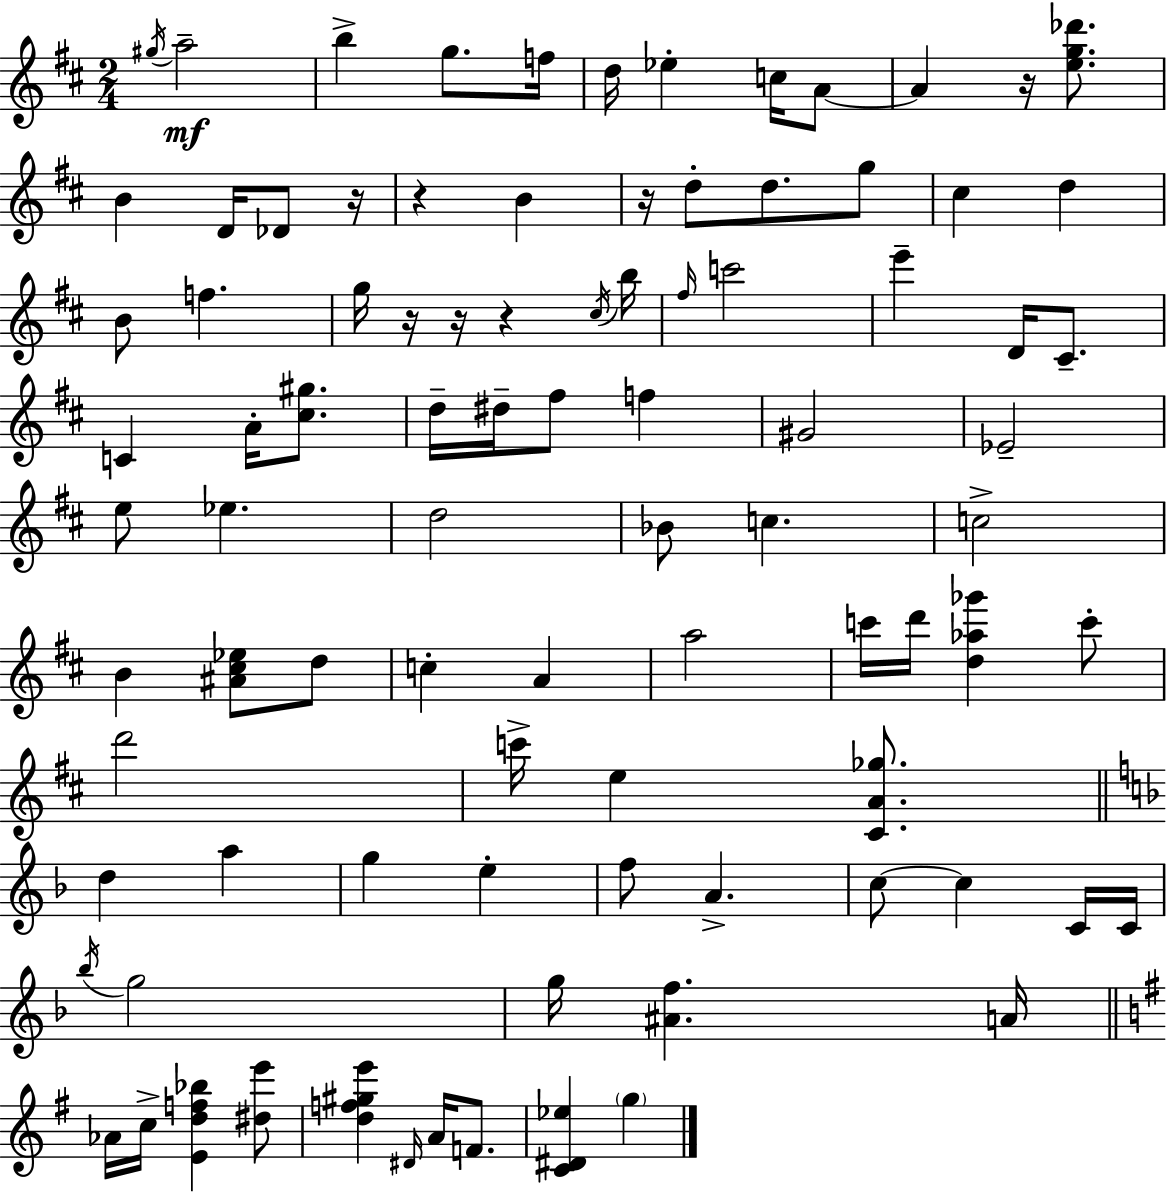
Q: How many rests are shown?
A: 7